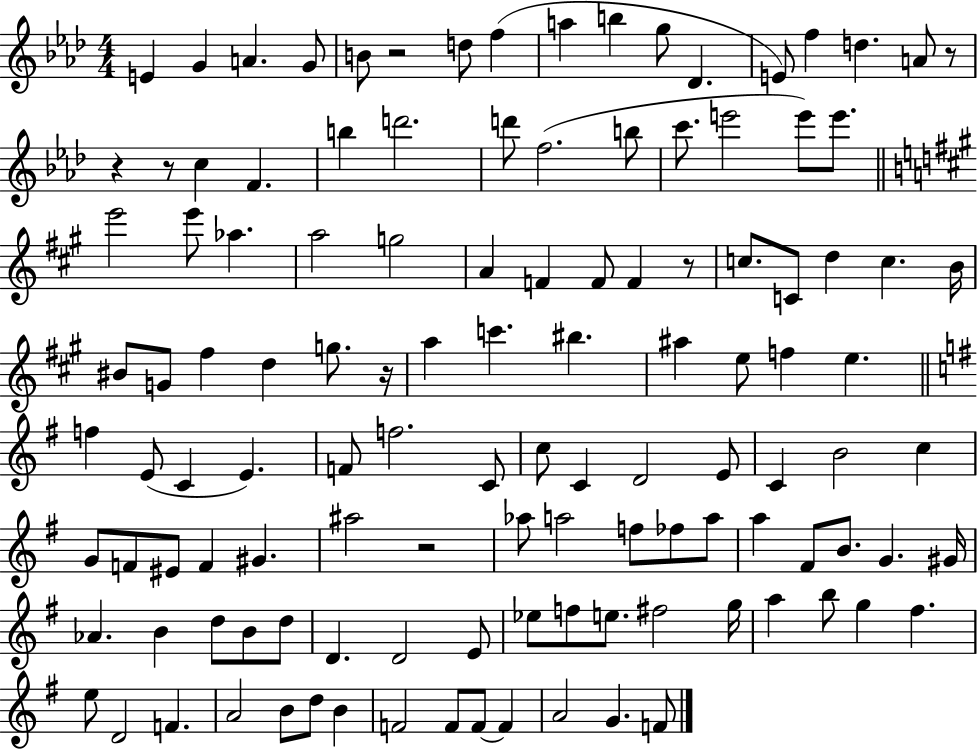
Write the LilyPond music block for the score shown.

{
  \clef treble
  \numericTimeSignature
  \time 4/4
  \key aes \major
  e'4 g'4 a'4. g'8 | b'8 r2 d''8 f''4( | a''4 b''4 g''8 des'4. | e'8) f''4 d''4. a'8 r8 | \break r4 r8 c''4 f'4. | b''4 d'''2. | d'''8 f''2.( b''8 | c'''8. e'''2 e'''8) e'''8. | \break \bar "||" \break \key a \major e'''2 e'''8 aes''4. | a''2 g''2 | a'4 f'4 f'8 f'4 r8 | c''8. c'8 d''4 c''4. b'16 | \break bis'8 g'8 fis''4 d''4 g''8. r16 | a''4 c'''4. bis''4. | ais''4 e''8 f''4 e''4. | \bar "||" \break \key e \minor f''4 e'8( c'4 e'4.) | f'8 f''2. c'8 | c''8 c'4 d'2 e'8 | c'4 b'2 c''4 | \break g'8 f'8 eis'8 f'4 gis'4. | ais''2 r2 | aes''8 a''2 f''8 fes''8 a''8 | a''4 fis'8 b'8. g'4. gis'16 | \break aes'4. b'4 d''8 b'8 d''8 | d'4. d'2 e'8 | ees''8 f''8 e''8. fis''2 g''16 | a''4 b''8 g''4 fis''4. | \break e''8 d'2 f'4. | a'2 b'8 d''8 b'4 | f'2 f'8 f'8~ f'4 | a'2 g'4. f'8 | \break \bar "|."
}